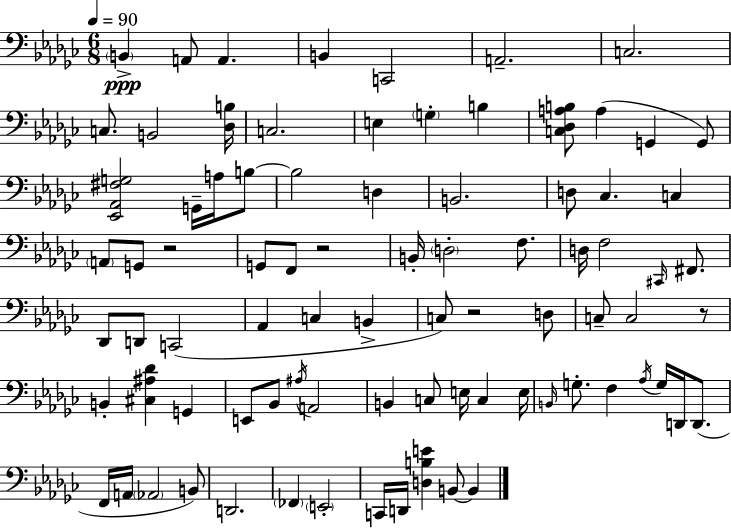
B2/q A2/e A2/q. B2/q C2/h A2/h. C3/h. C3/e. B2/h [Db3,B3]/s C3/h. E3/q G3/q B3/q [C3,Db3,A3,B3]/e A3/q G2/q G2/e [Eb2,Ab2,F#3,G3]/h G2/s A3/s B3/e B3/h D3/q B2/h. D3/e Cb3/q. C3/q A2/e G2/e R/h G2/e F2/e R/h B2/s D3/h F3/e. D3/s F3/h {C#2/s} F#2/e. Db2/e D2/e C2/h Ab2/q C3/q B2/q C3/e R/h D3/e C3/e C3/h R/e B2/q [C#3,A#3,Db4]/q G2/q E2/e Bb2/e {A#3/s} A2/h B2/q C3/e E3/s C3/q E3/s {B2/s} G3/e. F3/q {Ab3/s} G3/s D2/s D2/e. F2/s A2/s Ab2/h B2/e D2/h. Fb2/q E2/h C2/s D2/s [D3,B3,E4]/q B2/e B2/q